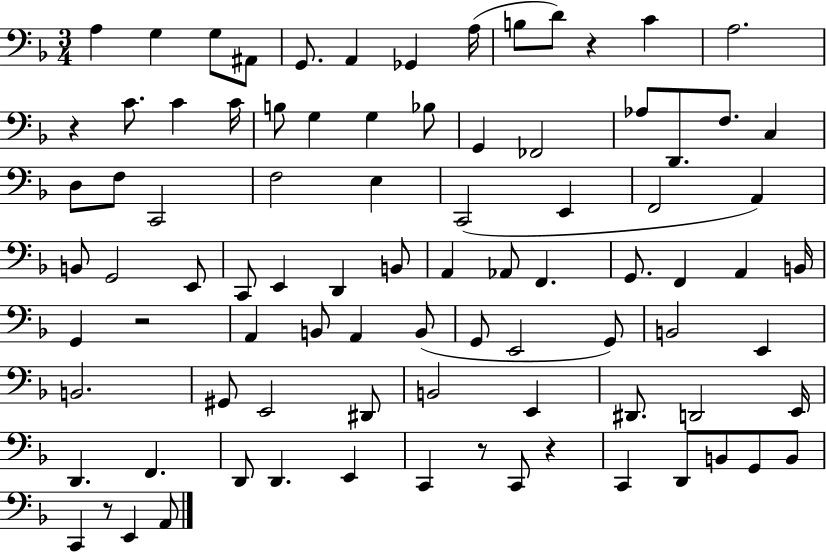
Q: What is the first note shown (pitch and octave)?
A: A3